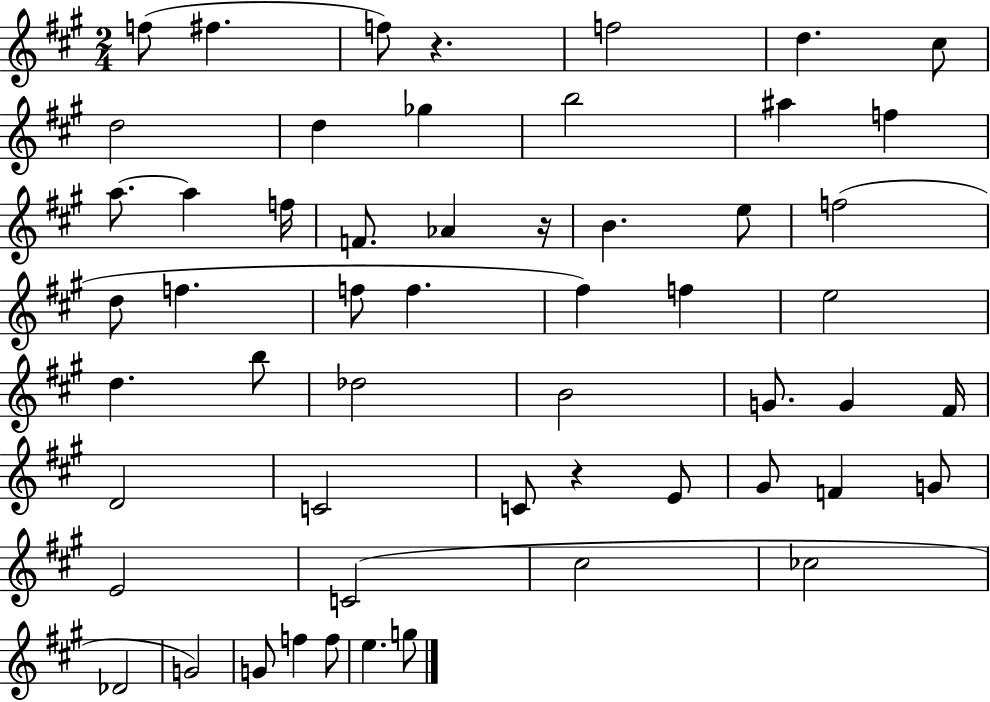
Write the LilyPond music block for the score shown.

{
  \clef treble
  \numericTimeSignature
  \time 2/4
  \key a \major
  f''8( fis''4. | f''8) r4. | f''2 | d''4. cis''8 | \break d''2 | d''4 ges''4 | b''2 | ais''4 f''4 | \break a''8.~ a''4 f''16 | f'8. aes'4 r16 | b'4. e''8 | f''2( | \break d''8 f''4. | f''8 f''4. | fis''4) f''4 | e''2 | \break d''4. b''8 | des''2 | b'2 | g'8. g'4 fis'16 | \break d'2 | c'2 | c'8 r4 e'8 | gis'8 f'4 g'8 | \break e'2 | c'2( | cis''2 | ces''2 | \break des'2 | g'2) | g'8 f''4 f''8 | e''4. g''8 | \break \bar "|."
}